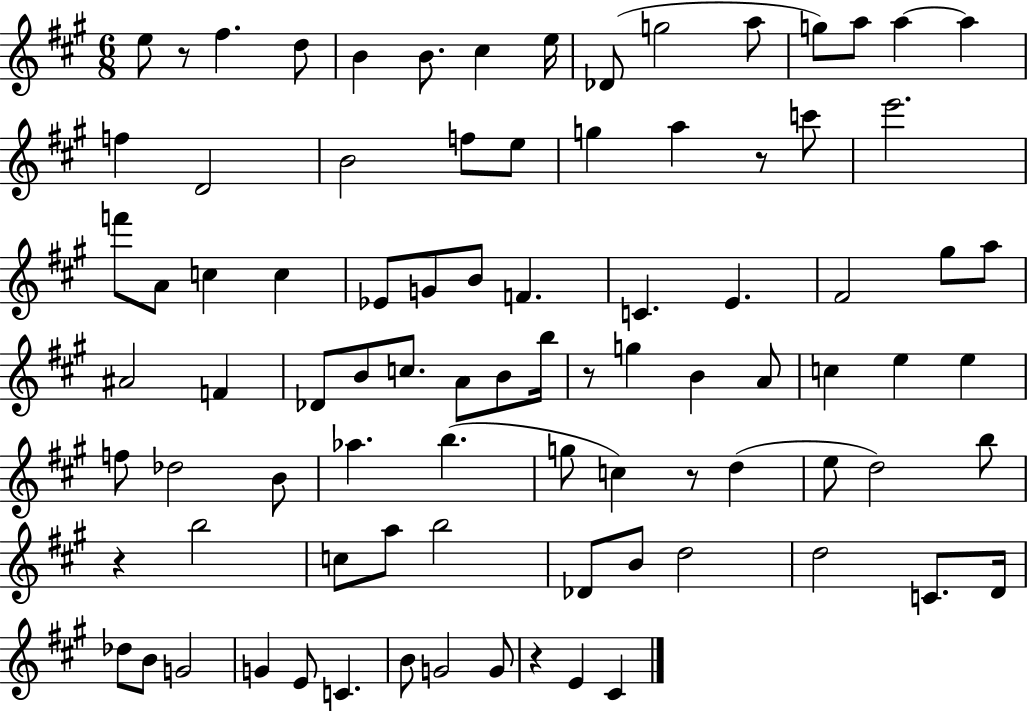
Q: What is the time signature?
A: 6/8